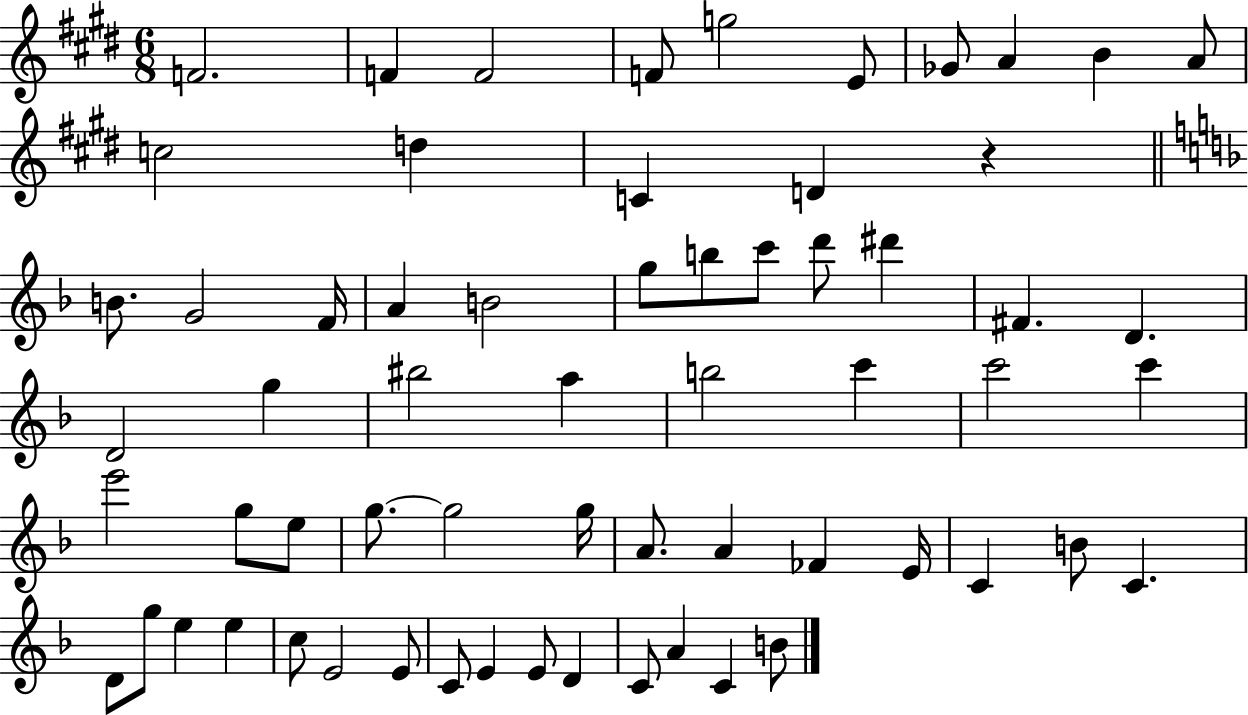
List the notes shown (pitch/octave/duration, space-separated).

F4/h. F4/q F4/h F4/e G5/h E4/e Gb4/e A4/q B4/q A4/e C5/h D5/q C4/q D4/q R/q B4/e. G4/h F4/s A4/q B4/h G5/e B5/e C6/e D6/e D#6/q F#4/q. D4/q. D4/h G5/q B#5/h A5/q B5/h C6/q C6/h C6/q E6/h G5/e E5/e G5/e. G5/h G5/s A4/e. A4/q Fb4/q E4/s C4/q B4/e C4/q. D4/e G5/e E5/q E5/q C5/e E4/h E4/e C4/e E4/q E4/e D4/q C4/e A4/q C4/q B4/e